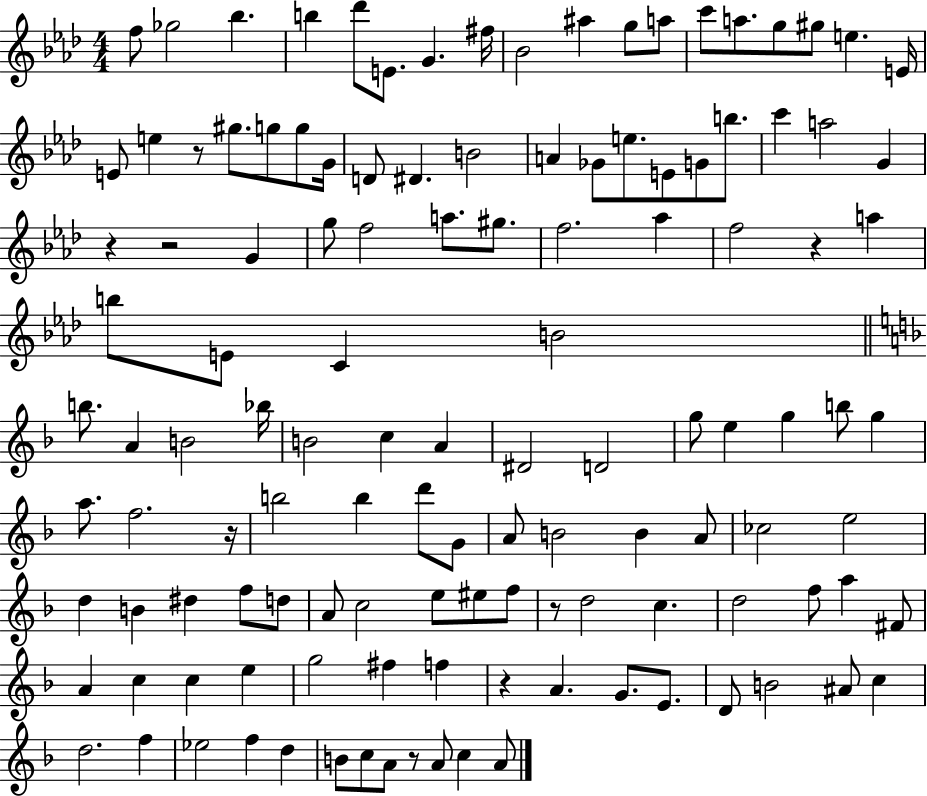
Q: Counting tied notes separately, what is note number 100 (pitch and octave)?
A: G4